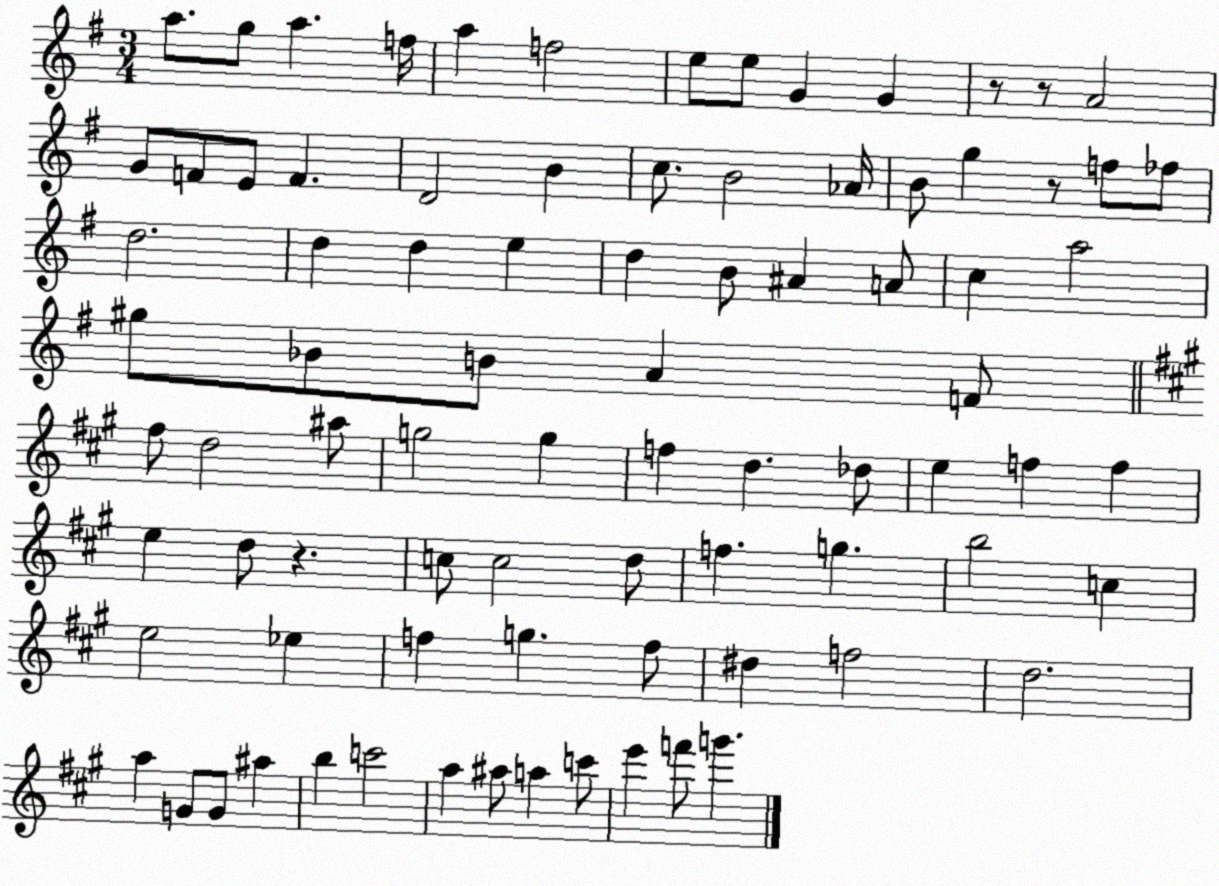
X:1
T:
M:3/4
L:1/8
K:G
a3/2 g a3 =f/2 | a2 =f4 | e e G2 G2 | z z A4 |
G =F E =F3 | D4 B2 | c3/2 B4 _A/2 | B g2 z =f _f |
d6 | d2 d2 e2 | d2 B ^A2 =A | c2 a4 |
^g _B =B A2 =F ||
K:A
f d4 ^a | =g4 =g2 | =f2 d3 _d | e2 =f2 =f2 |
e2 d z3 | =c =c4 d | =f3 =g3 | b4 =c2 |
e4 _e2 | =f2 =g3 =f | ^d2 =f4 | d6 |
a2 =G =G ^a2 | b2 =c'4 | a2 ^a =a2 =c' | e'2 =f' =g'3 |]